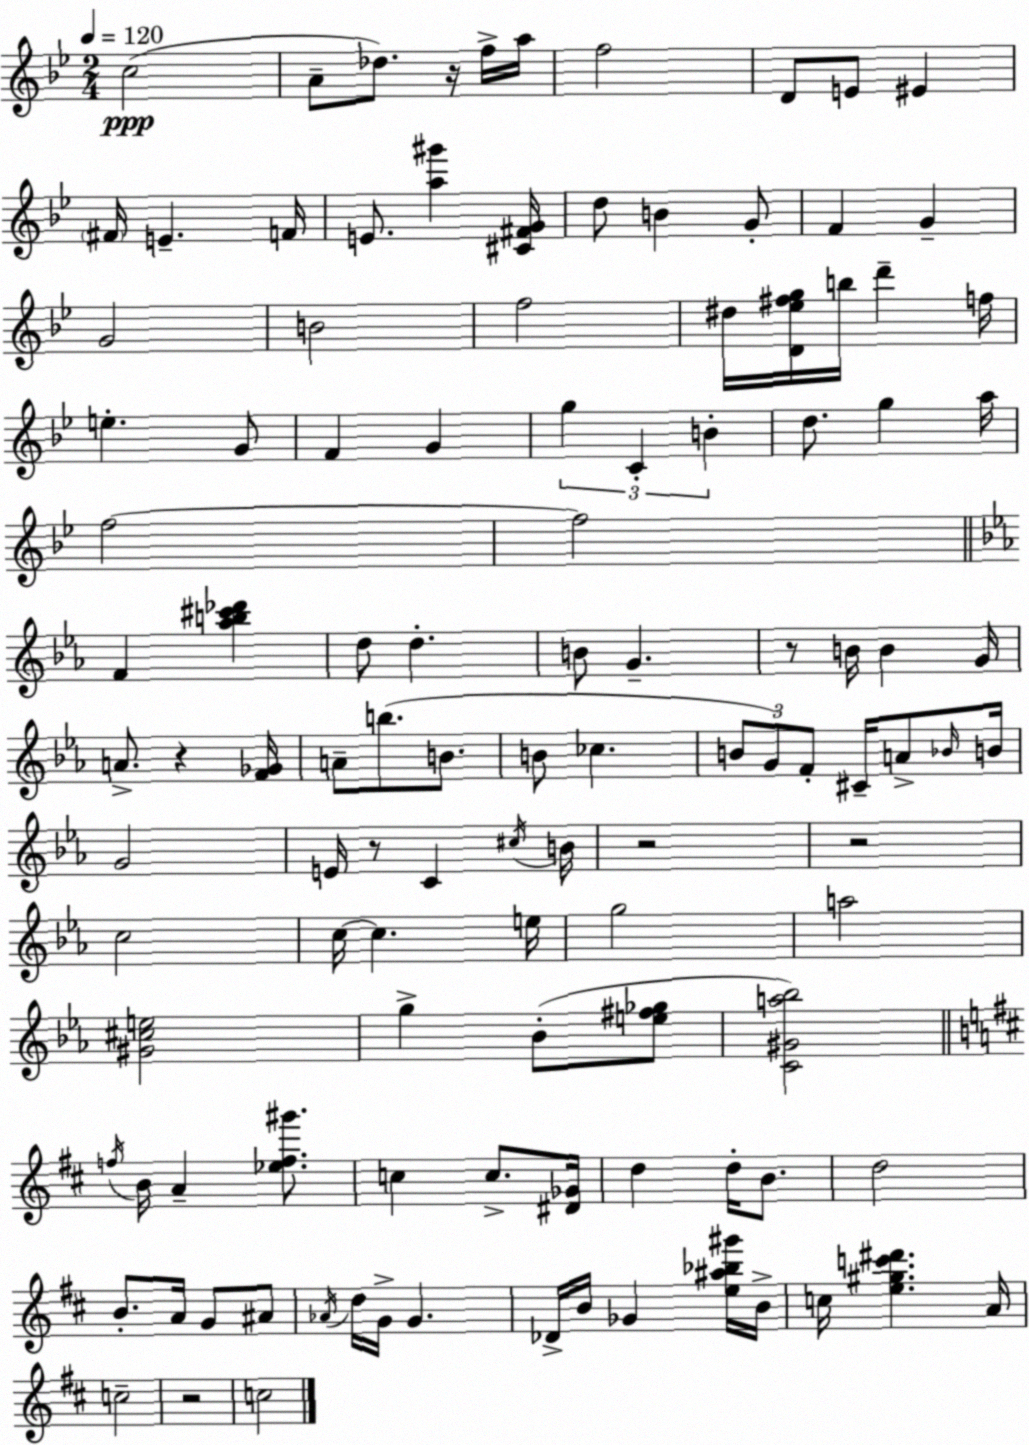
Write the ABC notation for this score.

X:1
T:
M:2/4
L:1/8
Q:1/4=120
K:Bb
(!ppp!c4 | !tenuto!A _d3/2) z/2 !accent!f/2 a/2 | f4 | D =E ^E2 |
^F/2 !tenuto!=E3 =F/2 | =E3/2 [a^g']2 [^C^F=G]/2 | d =B2 .G | F2 !tenuto!G2 |
G4 | =B4 | f4 | ^d/2 [=De^fg]/2 =b/2 !tenuto!=d'2 =f/2 |
.=e3 G | F2 G2 | (3g2 .C2 .=B2 | d3/2 g2 a/2 |
f4- | f4 ||
K:Cm
F2 [a=b^c'_d']2 | d .d3 | =B !tenuto!G3 | z =B/2 =B2 G/2 |
!accent!=A3/2 z2 [F_G]/2 | !tenuto!=A (=b3/2 =B3/2 | =B _c3 | (3=B G) .F !tenuto!^C/2 !accent!=A {_B/2} =B/2 |
G4 | =E/2 z C2 {/^c/2} =B/2 | z4 | z4 |
c4 | c/2- c3 =e/2 | g4 | =a4 |
[^G^c=e]4 | !accent!g2 (.B [=e^f_g] | [C^G=ab]4) ||
K:D
{/=f/2} B/2 !tenuto!A2 [_e=f^g']3/2 | =c2 !accent!=c3/2 [^D_G]/2 | d2 .d/2 B3/2 | d4 |
.B3/2 A/2 G ^A | {/_A/2} d/2 !accent!G/2 G3 | !accent!_D/2 B/2 _G2 [e^a_b^g']/2 !accent!=B/2 | =c/2 [e^g=c'^d']3 A/2 |
!tenuto!=c4 | z4 | =c4 |]